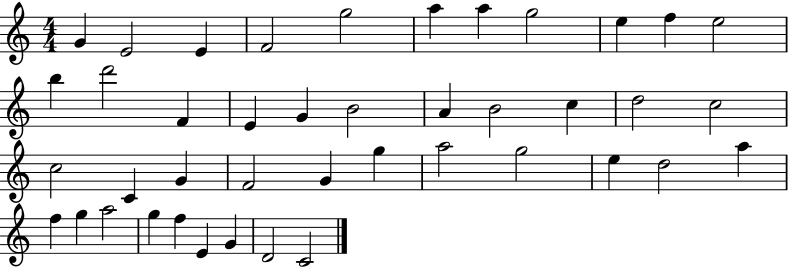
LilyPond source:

{
  \clef treble
  \numericTimeSignature
  \time 4/4
  \key c \major
  g'4 e'2 e'4 | f'2 g''2 | a''4 a''4 g''2 | e''4 f''4 e''2 | \break b''4 d'''2 f'4 | e'4 g'4 b'2 | a'4 b'2 c''4 | d''2 c''2 | \break c''2 c'4 g'4 | f'2 g'4 g''4 | a''2 g''2 | e''4 d''2 a''4 | \break f''4 g''4 a''2 | g''4 f''4 e'4 g'4 | d'2 c'2 | \bar "|."
}